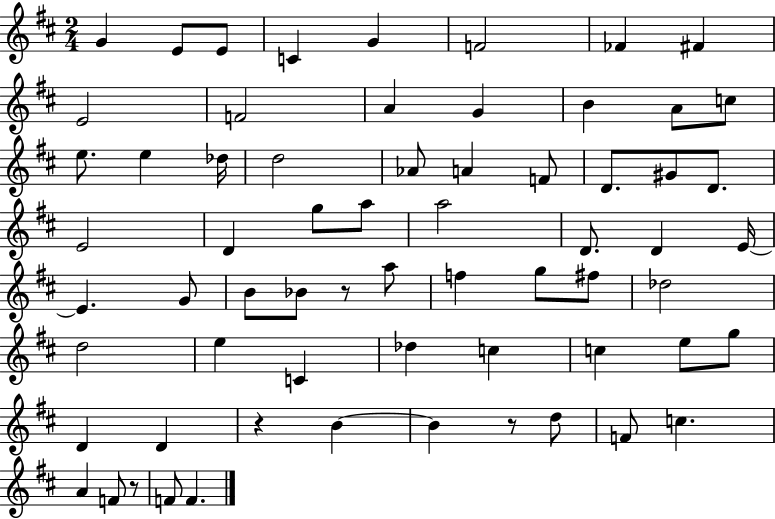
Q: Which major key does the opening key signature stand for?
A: D major